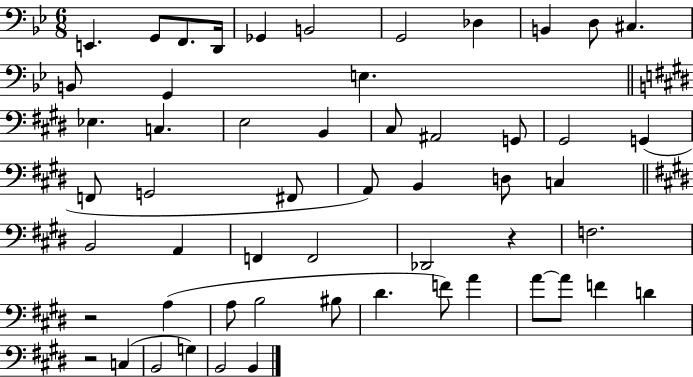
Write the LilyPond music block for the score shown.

{
  \clef bass
  \numericTimeSignature
  \time 6/8
  \key bes \major
  e,4. g,8 f,8. d,16 | ges,4 b,2 | g,2 des4 | b,4 d8 cis4. | \break b,8 g,4 e4. | \bar "||" \break \key e \major ees4. c4. | e2 b,4 | cis8 ais,2 g,8 | gis,2 g,4( | \break f,8 g,2 fis,8 | a,8) b,4 d8 c4 | \bar "||" \break \key e \major b,2 a,4 | f,4 f,2 | des,2 r4 | f2. | \break r2 a4( | a8 b2 bis8 | dis'4. f'8) a'4 | a'8~ a'8 f'4 d'4 | \break r2 c4( | b,2 g4) | b,2 b,4 | \bar "|."
}